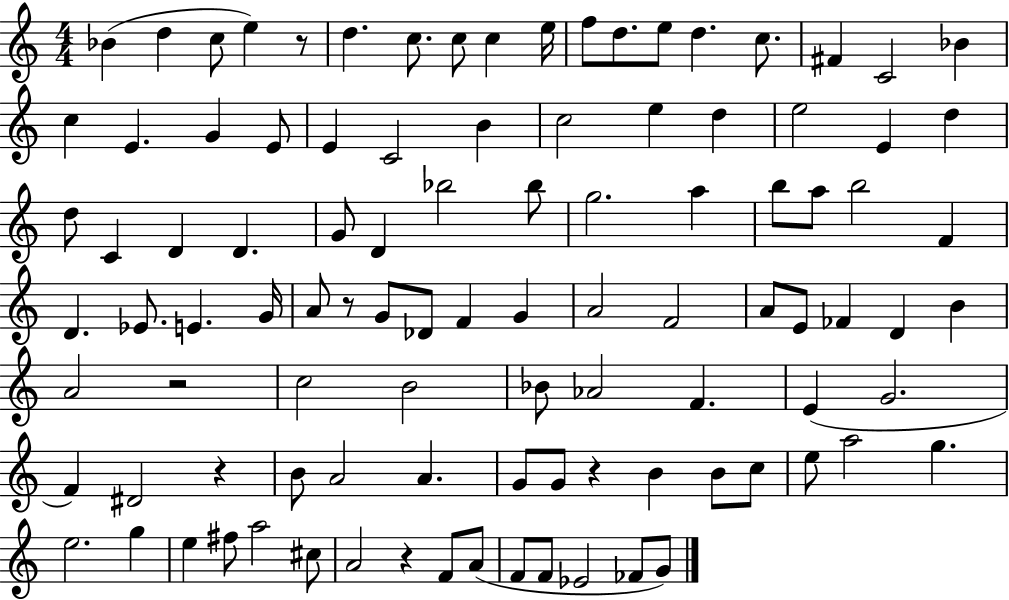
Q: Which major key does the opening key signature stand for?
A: C major